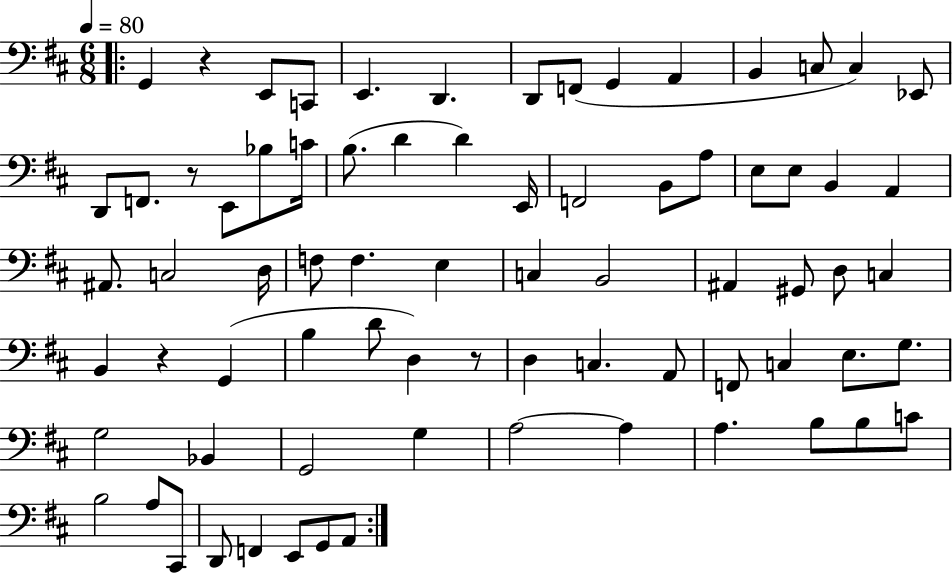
G2/q R/q E2/e C2/e E2/q. D2/q. D2/e F2/e G2/q A2/q B2/q C3/e C3/q Eb2/e D2/e F2/e. R/e E2/e Bb3/e C4/s B3/e. D4/q D4/q E2/s F2/h B2/e A3/e E3/e E3/e B2/q A2/q A#2/e. C3/h D3/s F3/e F3/q. E3/q C3/q B2/h A#2/q G#2/e D3/e C3/q B2/q R/q G2/q B3/q D4/e D3/q R/e D3/q C3/q. A2/e F2/e C3/q E3/e. G3/e. G3/h Bb2/q G2/h G3/q A3/h A3/q A3/q. B3/e B3/e C4/e B3/h A3/e C#2/e D2/e F2/q E2/e G2/e A2/e